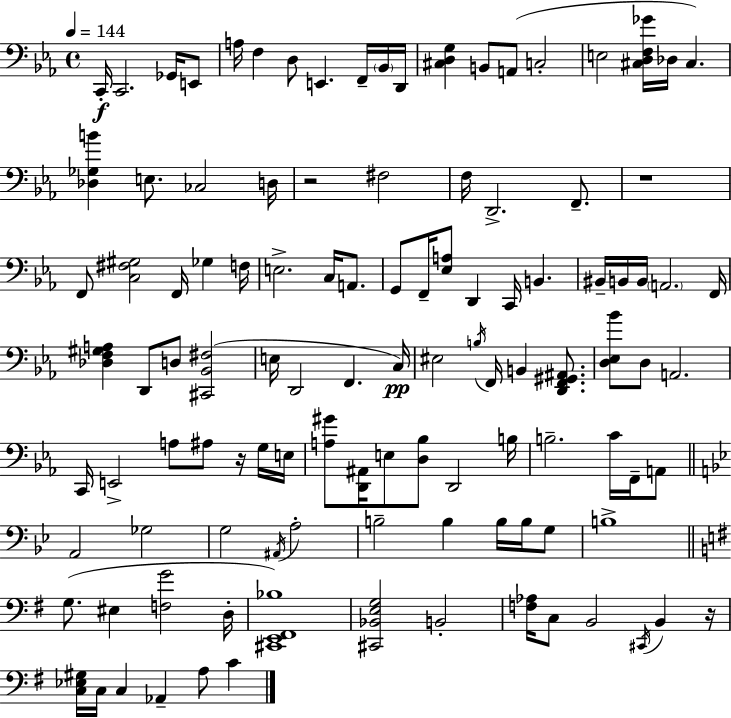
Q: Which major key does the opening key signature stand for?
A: Eb major